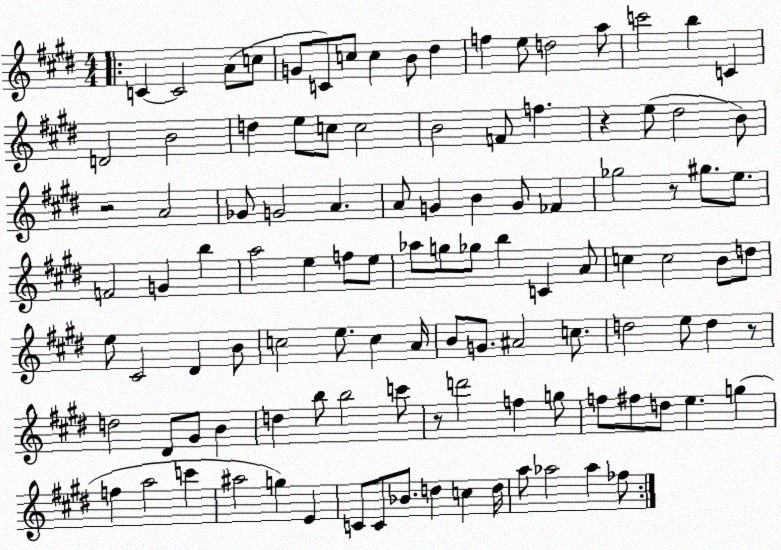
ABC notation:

X:1
T:
M:4/4
L:1/8
K:E
|: =C2- =C4 (A =c | =G =C) =c =c2 B d2 | =f2 e =d4 a | =c'4 b2 =C2 |
=D4 B4 | =d2 e =c =c4 | B4 =F =f3 | z2 (e d4 B) |
z4 A4 | _G =G4 A3 | A =G2 B2 =G _F2 | _g4 z ^g3/2 e3/2 |
=F4 =G2 b2 | a4 e2 =f e | _a =g _g b2 =C2 =A | =c2 =c4 B =d |
e C4 D2 B | =c4 e3/2 =c2 A/2 | B =G3/2 ^A4 =c3/2 | =d4 e =d2 z |
=d4 ^D G B2 | =d2 b b4 =c' | z =d'4 =f2 =g | =f ^f =d e3 (=g2 |
=f2 a4 =c'2 | ^a4 =g2) E2 | =C =C _B3/2 =d2 =c2 =d/2 | a _a4 _a2 _f :|